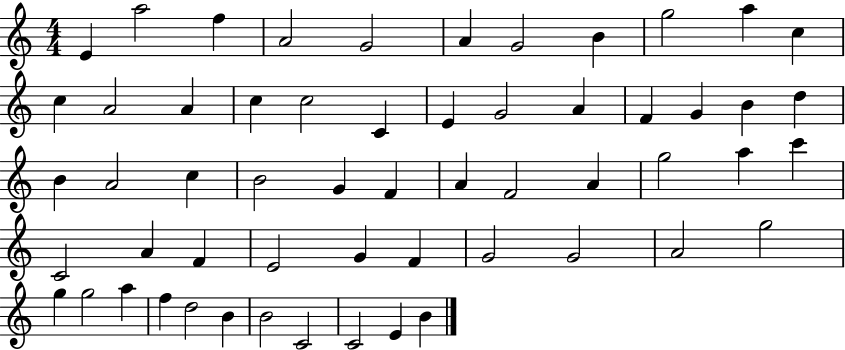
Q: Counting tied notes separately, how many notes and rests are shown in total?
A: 57